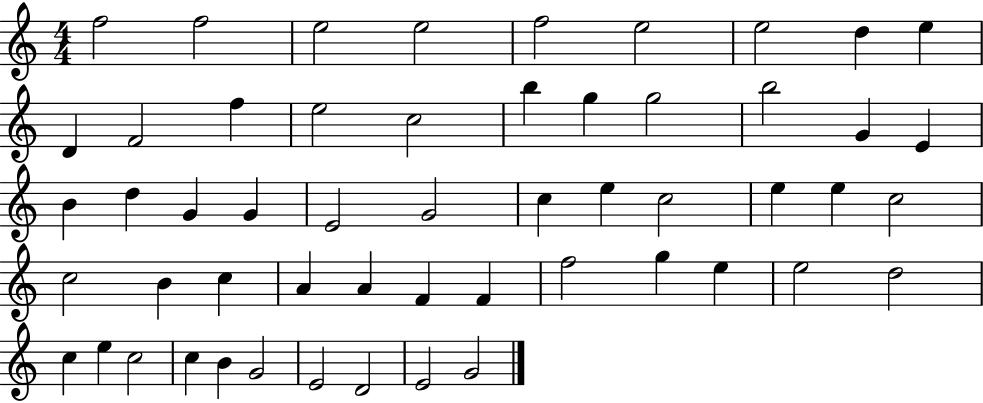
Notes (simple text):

F5/h F5/h E5/h E5/h F5/h E5/h E5/h D5/q E5/q D4/q F4/h F5/q E5/h C5/h B5/q G5/q G5/h B5/h G4/q E4/q B4/q D5/q G4/q G4/q E4/h G4/h C5/q E5/q C5/h E5/q E5/q C5/h C5/h B4/q C5/q A4/q A4/q F4/q F4/q F5/h G5/q E5/q E5/h D5/h C5/q E5/q C5/h C5/q B4/q G4/h E4/h D4/h E4/h G4/h